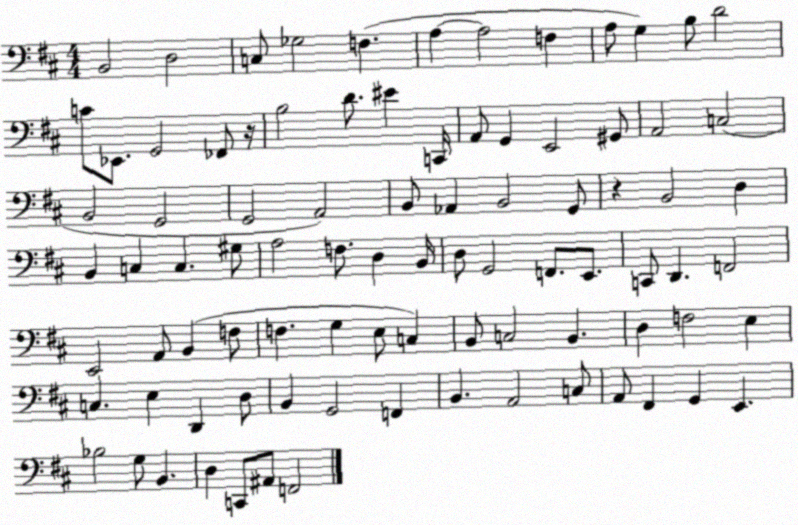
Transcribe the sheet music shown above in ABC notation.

X:1
T:
M:4/4
L:1/8
K:D clef=bass
B,,4 D,4 | =C, _G,4 (=F,3 | A,2- A,4 =F,2 | A, G,2) B, D4 |
=C _E,,3/2 G,,4 _F,, z/2 | B,4 D3/2 ^E2 =C,,/2 | A,, G,,2 E,,4 ^G,, | A,,4 (=C,4 |
B,,4 G,,4 | G,,4 A,,4) | B,, _A,,2 B,,4 G,, | z2 B,,4 D,2 |
B,,2 =C,2 =C,3 ^G, | A,4 =F,3/2 D,2 B,,/2 | D, G,,4 =F,,3/2 E,,3/2 | =C,, D,,3 =F,,4 |
E,,4 A,, (B,,2 =F, | =F,3 G,2 E, =C,2) | B,, =C,4 B,,3 | D,2 =F,4 E,2 |
=C,3 E,2 D,,2 D, | B,,2 G,,4 =F,,2 | B,,3 A,,4 =C, | A,, F,,2 G,,2 E,,3 |
_B,4 G, =B,,3 | D,2 =C,, ^A,, =F,,4 |]